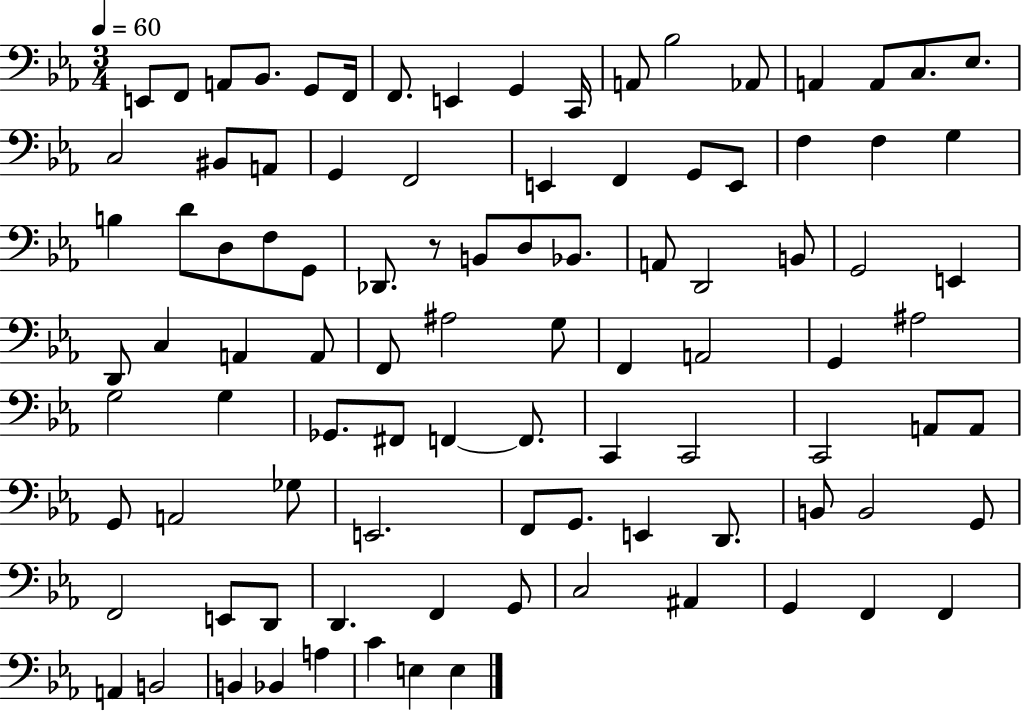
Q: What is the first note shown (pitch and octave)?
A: E2